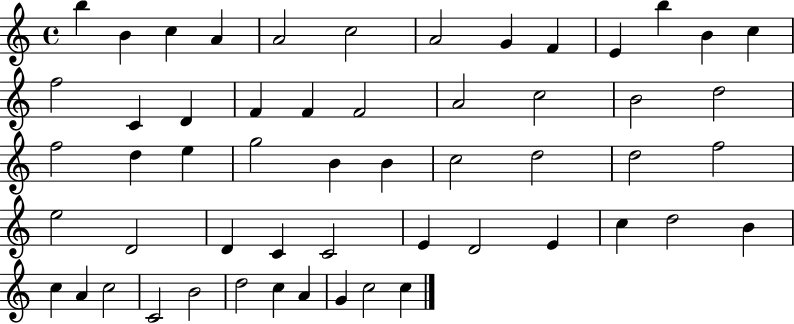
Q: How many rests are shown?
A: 0